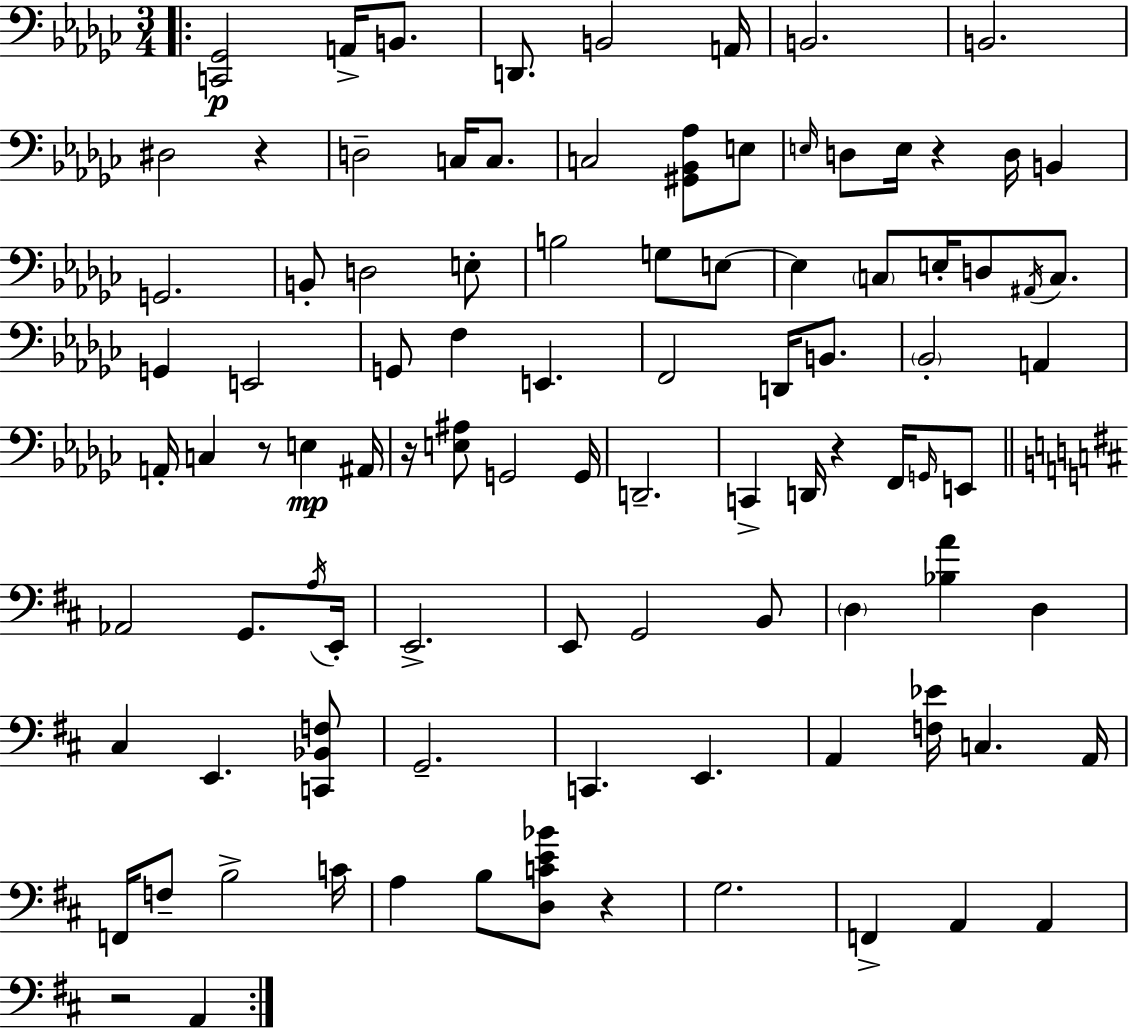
X:1
T:
M:3/4
L:1/8
K:Ebm clef=bass
|: !p![=C,,G,,]4 !accent!=A,,/2 =B,,3/2 | =D,,3/2 =B,,4 =A,,/2 | =B,,6 | =B,,6 |
^D,4 z2 | !tenuto!=D,4 =C,/2 =C,3/2 | =C,4 [^G,,B,,A,] =E, | {=E,/2} =D, =E,/2 z2 =D,/2 =B,,2 |
=G,,6 | .=B,, =D,4 .=E, | =B,4 =G, =E,- | =E,2 =C, .=E,/2 =D, {/^A,,/2} =C,3/2 |
=G,,2 =E,,4 | =G,, F,2 =E,,3 | F,,4 =D,,/2 =B,,3/2 | .B,,4 =A,,2 |
.=A,,/2 =C,2 z !mp!=E,2 ^A,,/2 | z/2 [=E,^A,] =G,,4 =G,,/2 | !tenuto!=D,,6 | !accent!=C,,2 =D,,/2 z2 F,,/2 {=G,,/2} =E,, ||
K:Bm clef=bass
_A,,4 G,,3/2 {/=A,/2} .E,,/2 | !accent!E,,6 | E,, G,,4 B,, | D,2 [_B,A]2 D,2 |
C,2 E,,3 [=C,,_B,,=F,] | !tenuto!G,,6 | =C,,3 E,,3 | A,,2 [=F,_E]/2 =C,3 A,,/2 |
=F,,/2 !tenuto!=F, !accent!B,4 =C/2 | A,2 B, [D,=CE_B] z2 | G,6 | !accent!=F,,2 A,,2 A,,2 |
z4 A,,2 :|